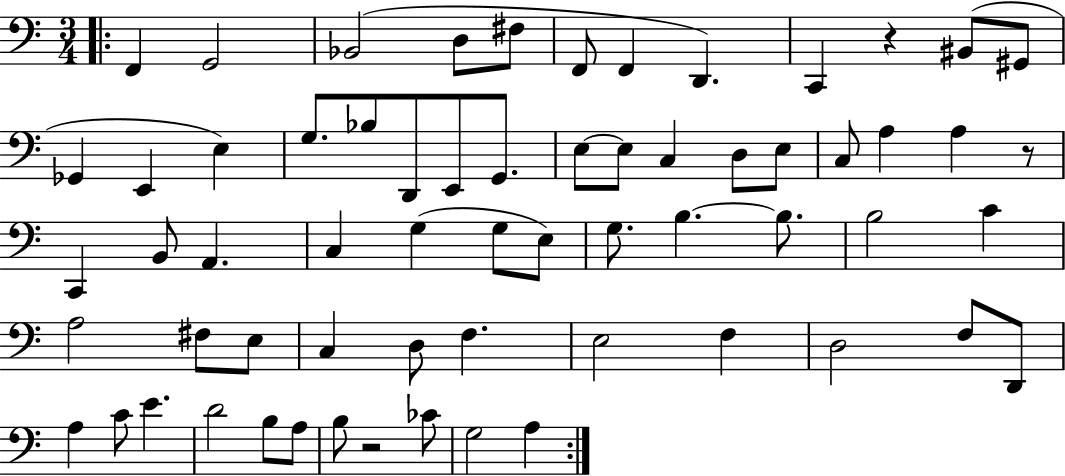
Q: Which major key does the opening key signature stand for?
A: C major